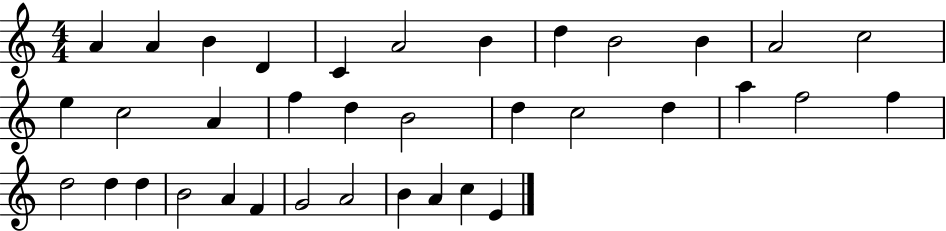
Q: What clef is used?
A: treble